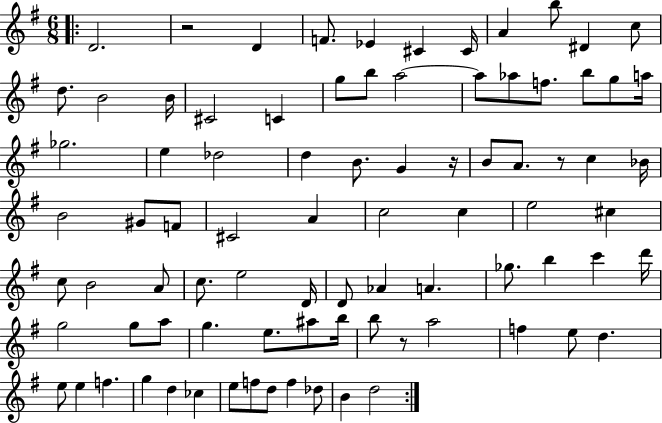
{
  \clef treble
  \numericTimeSignature
  \time 6/8
  \key g \major
  \repeat volta 2 { \bar ".|:" d'2. | r2 d'4 | f'8. ees'4 cis'4 cis'16 | a'4 b''8 dis'4 c''8 | \break d''8. b'2 b'16 | cis'2 c'4 | g''8 b''8 a''2~ | a''8 aes''8 f''8. b''8 g''8 a''16 | \break ges''2. | e''4 des''2 | d''4 b'8. g'4 r16 | b'8 a'8. r8 c''4 bes'16 | \break b'2 gis'8 f'8 | cis'2 a'4 | c''2 c''4 | e''2 cis''4 | \break c''8 b'2 a'8 | c''8. e''2 d'16 | d'8 aes'4 a'4. | ges''8. b''4 c'''4 d'''16 | \break g''2 g''8 a''8 | g''4. e''8. ais''8 b''16 | b''8 r8 a''2 | f''4 e''8 d''4. | \break e''8 e''4 f''4. | g''4 d''4 ces''4 | e''8 f''8 d''8 f''4 des''8 | b'4 d''2 | \break }
}